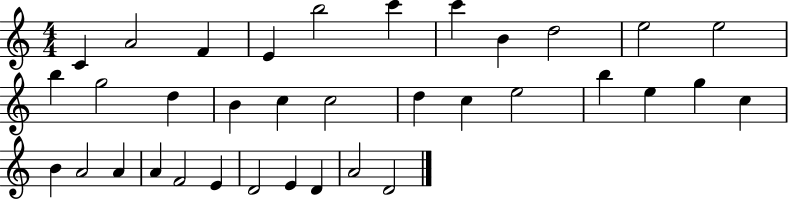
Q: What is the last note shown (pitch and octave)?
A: D4